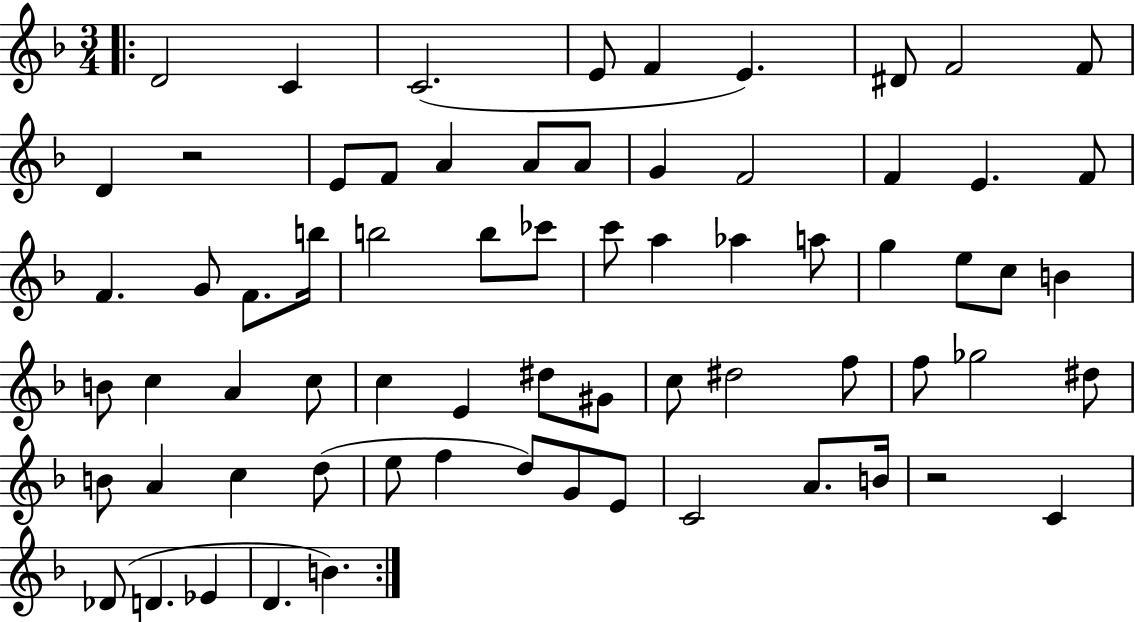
{
  \clef treble
  \numericTimeSignature
  \time 3/4
  \key f \major
  \repeat volta 2 { \bar ".|:" d'2 c'4 | c'2.( | e'8 f'4 e'4.) | dis'8 f'2 f'8 | \break d'4 r2 | e'8 f'8 a'4 a'8 a'8 | g'4 f'2 | f'4 e'4. f'8 | \break f'4. g'8 f'8. b''16 | b''2 b''8 ces'''8 | c'''8 a''4 aes''4 a''8 | g''4 e''8 c''8 b'4 | \break b'8 c''4 a'4 c''8 | c''4 e'4 dis''8 gis'8 | c''8 dis''2 f''8 | f''8 ges''2 dis''8 | \break b'8 a'4 c''4 d''8( | e''8 f''4 d''8) g'8 e'8 | c'2 a'8. b'16 | r2 c'4 | \break des'8( d'4. ees'4 | d'4. b'4.) | }
}